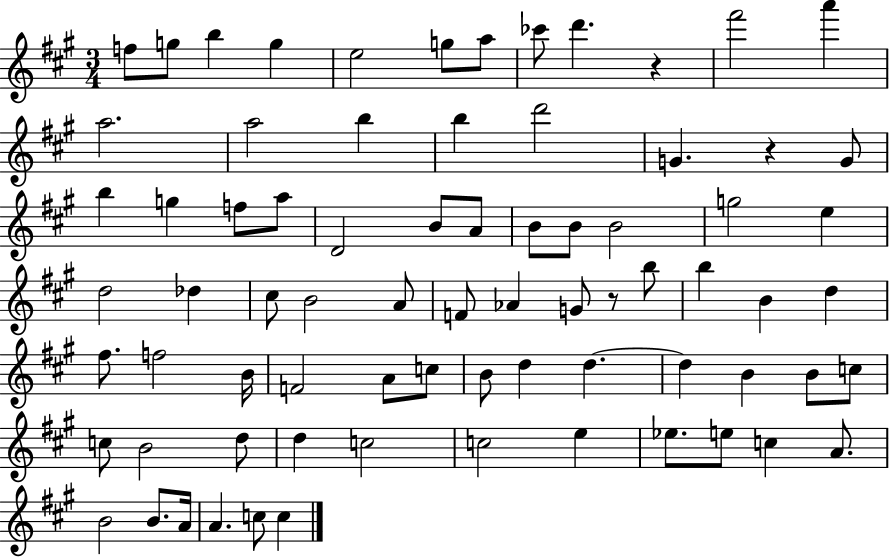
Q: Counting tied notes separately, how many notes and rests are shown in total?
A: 75